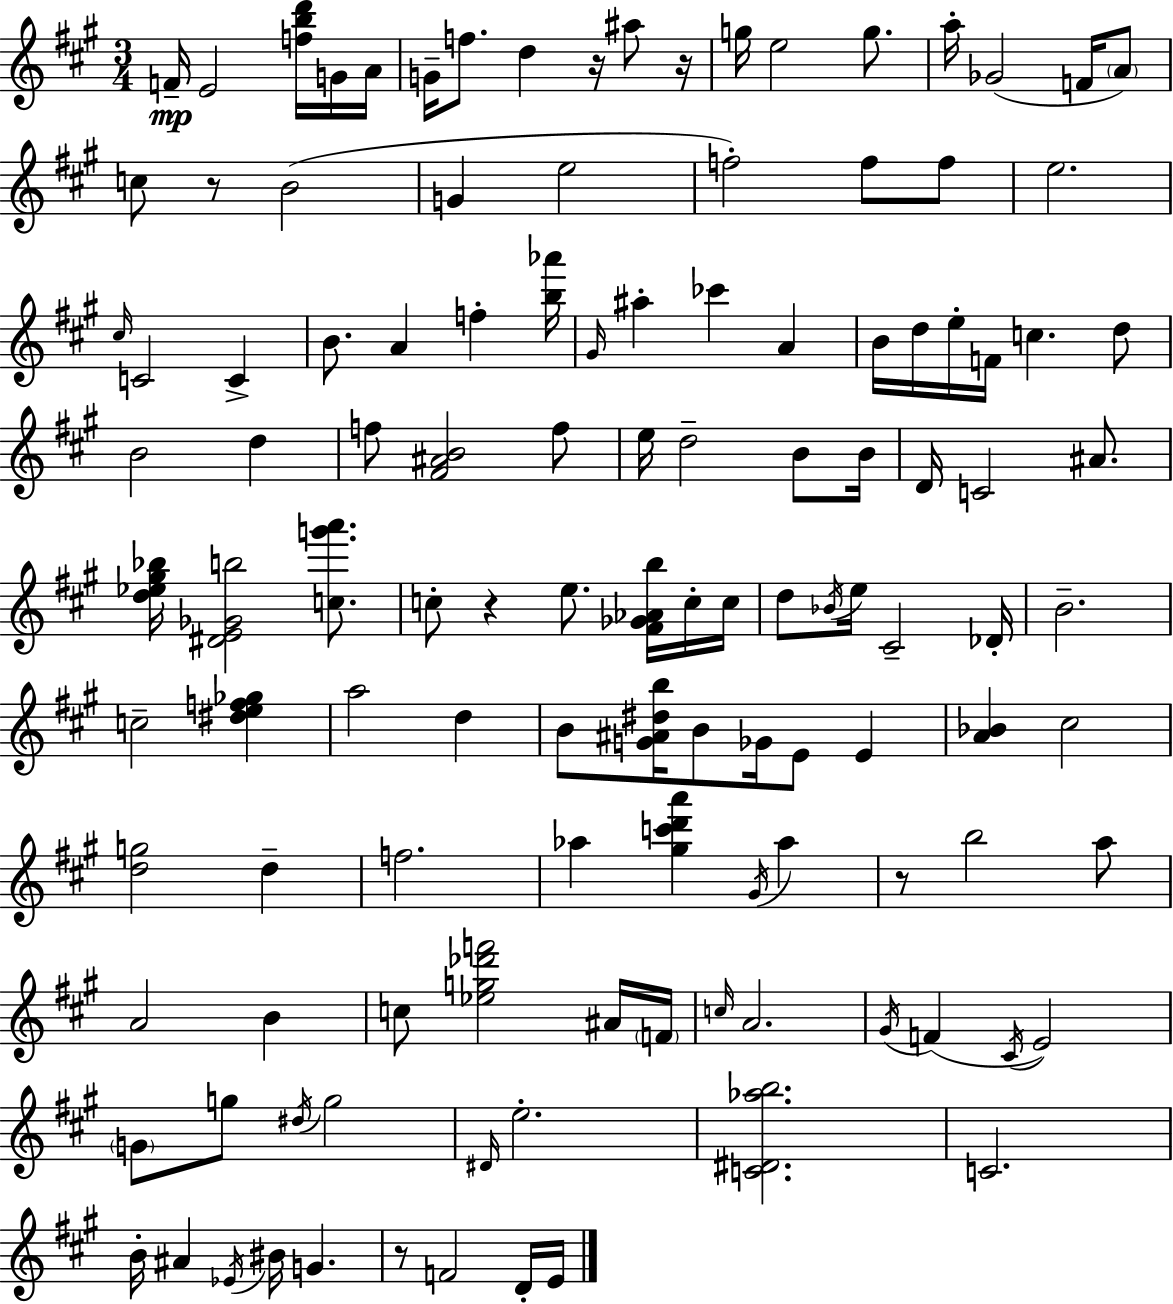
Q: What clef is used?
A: treble